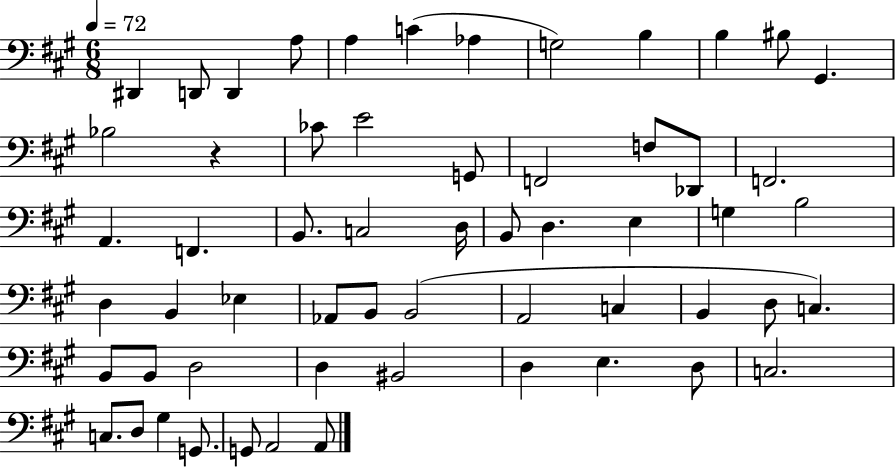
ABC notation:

X:1
T:
M:6/8
L:1/8
Q:1/4=72
K:A clef=bass
^D,,2 =D,, =D,,2 A, | A,2 (=C2 _A,2 | =G,4) B,2 | B,2 ^B, G,,3 |
_B,4 z2 | _C E4 =G,, | =F,,4 =F, _D,, | =F,,6 |
A,,3 =F,,3 | B,,3/2 =C,4 D,/2 | B,, D,3 E,2 | =G,2 B,4 |
D,2 B,,2 _E,2 | _A,, B,, (B,,4 | A,,4 =C,2 | B,,2 D, =C,3) |
B,, B,, D,4 | D,2 ^B,,4 | D,2 E,3 D, | =C,6 |
=C,3/2 D, G,2 =G,,3/2 | =G,, A,,4 A,, |]